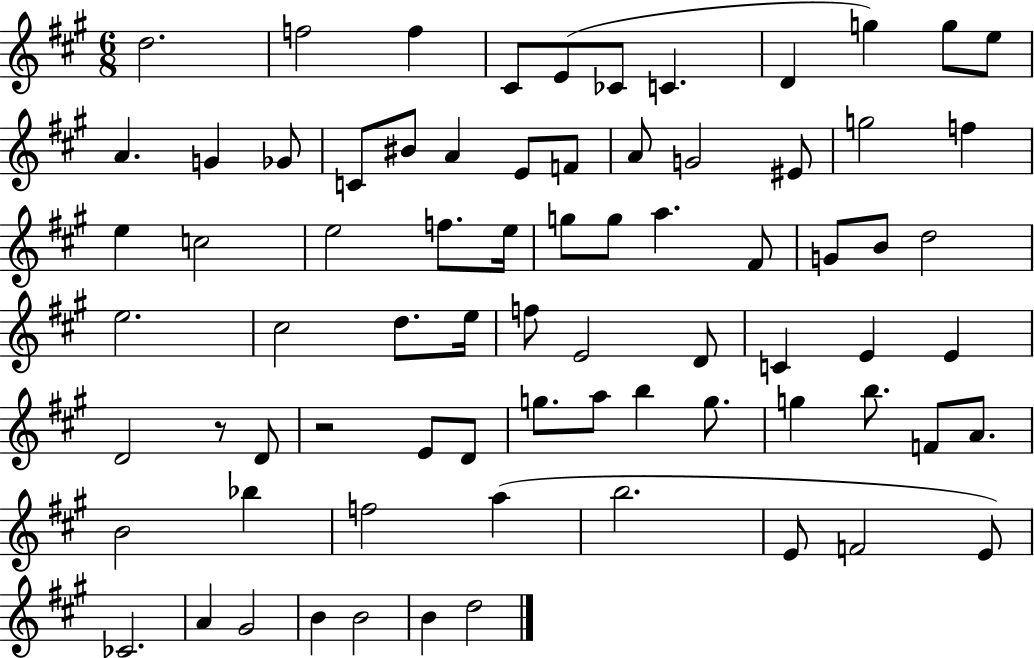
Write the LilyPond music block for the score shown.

{
  \clef treble
  \numericTimeSignature
  \time 6/8
  \key a \major
  d''2. | f''2 f''4 | cis'8 e'8( ces'8 c'4. | d'4 g''4) g''8 e''8 | \break a'4. g'4 ges'8 | c'8 bis'8 a'4 e'8 f'8 | a'8 g'2 eis'8 | g''2 f''4 | \break e''4 c''2 | e''2 f''8. e''16 | g''8 g''8 a''4. fis'8 | g'8 b'8 d''2 | \break e''2. | cis''2 d''8. e''16 | f''8 e'2 d'8 | c'4 e'4 e'4 | \break d'2 r8 d'8 | r2 e'8 d'8 | g''8. a''8 b''4 g''8. | g''4 b''8. f'8 a'8. | \break b'2 bes''4 | f''2 a''4( | b''2. | e'8 f'2 e'8) | \break ces'2. | a'4 gis'2 | b'4 b'2 | b'4 d''2 | \break \bar "|."
}